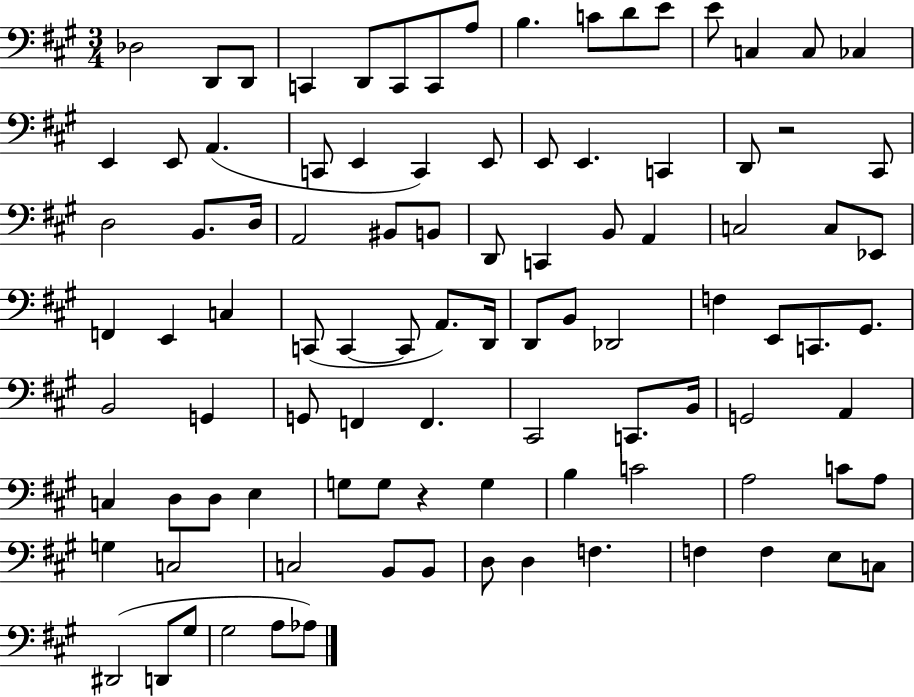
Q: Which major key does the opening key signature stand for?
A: A major